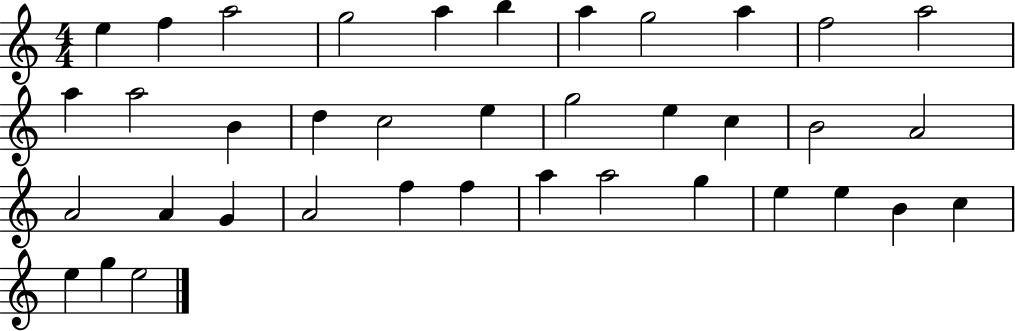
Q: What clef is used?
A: treble